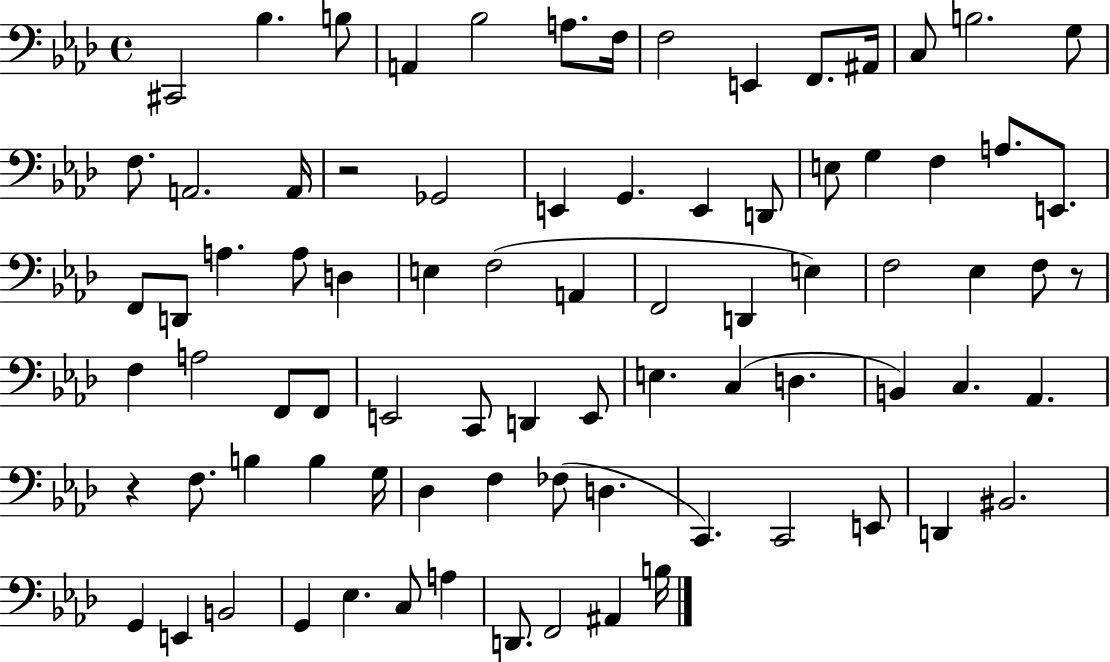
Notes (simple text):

C#2/h Bb3/q. B3/e A2/q Bb3/h A3/e. F3/s F3/h E2/q F2/e. A#2/s C3/e B3/h. G3/e F3/e. A2/h. A2/s R/h Gb2/h E2/q G2/q. E2/q D2/e E3/e G3/q F3/q A3/e. E2/e. F2/e D2/e A3/q. A3/e D3/q E3/q F3/h A2/q F2/h D2/q E3/q F3/h Eb3/q F3/e R/e F3/q A3/h F2/e F2/e E2/h C2/e D2/q E2/e E3/q. C3/q D3/q. B2/q C3/q. Ab2/q. R/q F3/e. B3/q B3/q G3/s Db3/q F3/q Fb3/e D3/q. C2/q. C2/h E2/e D2/q B#2/h. G2/q E2/q B2/h G2/q Eb3/q. C3/e A3/q D2/e. F2/h A#2/q B3/s